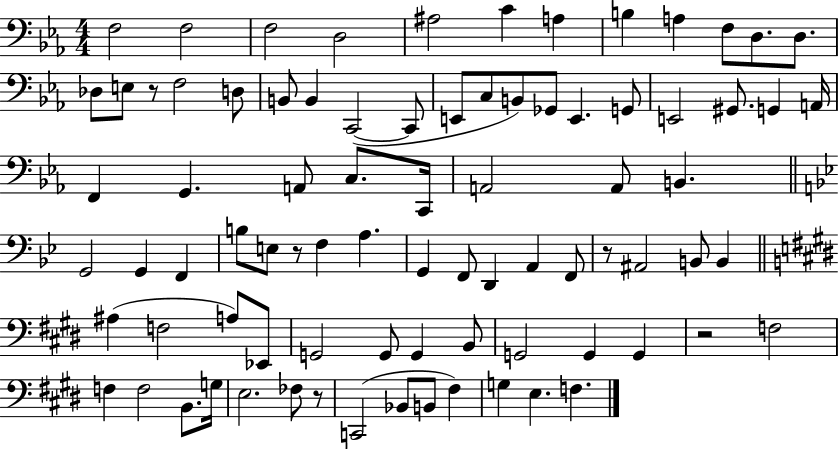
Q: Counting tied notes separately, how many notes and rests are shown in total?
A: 83